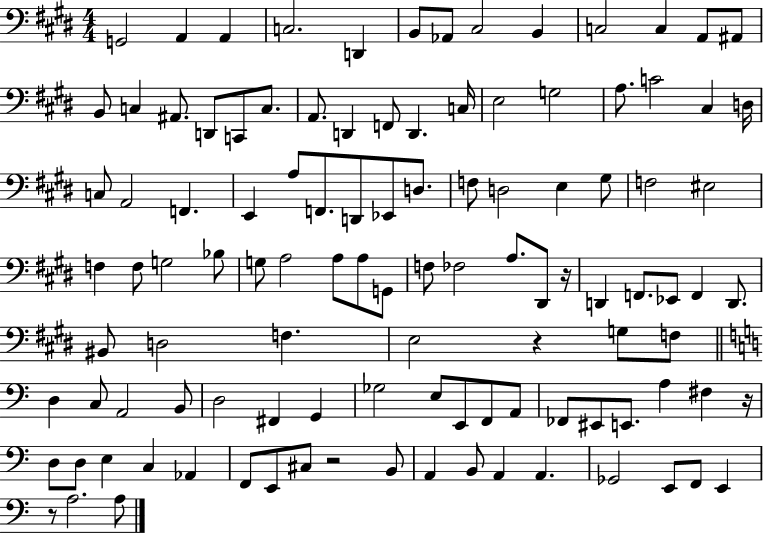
{
  \clef bass
  \numericTimeSignature
  \time 4/4
  \key e \major
  g,2 a,4 a,4 | c2. d,4 | b,8 aes,8 cis2 b,4 | c2 c4 a,8 ais,8 | \break b,8 c4 ais,8. d,8 c,8 c8. | a,8. d,4 f,8 d,4. c16 | e2 g2 | a8. c'2 cis4 d16 | \break c8 a,2 f,4. | e,4 a8 f,8. d,8 ees,8 d8. | f8 d2 e4 gis8 | f2 eis2 | \break f4 f8 g2 bes8 | g8 a2 a8 a8 g,8 | f8 fes2 a8. dis,8 r16 | d,4 f,8. ees,8 f,4 d,8. | \break bis,8 d2 f4. | e2 r4 g8 f8 | \bar "||" \break \key c \major d4 c8 a,2 b,8 | d2 fis,4 g,4 | ges2 e8 e,8 f,8 a,8 | fes,8 eis,8 e,8. a4 fis4 r16 | \break d8 d8 e4 c4 aes,4 | f,8 e,8 cis8 r2 b,8 | a,4 b,8 a,4 a,4. | ges,2 e,8 f,8 e,4 | \break r8 a2. a8 | \bar "|."
}